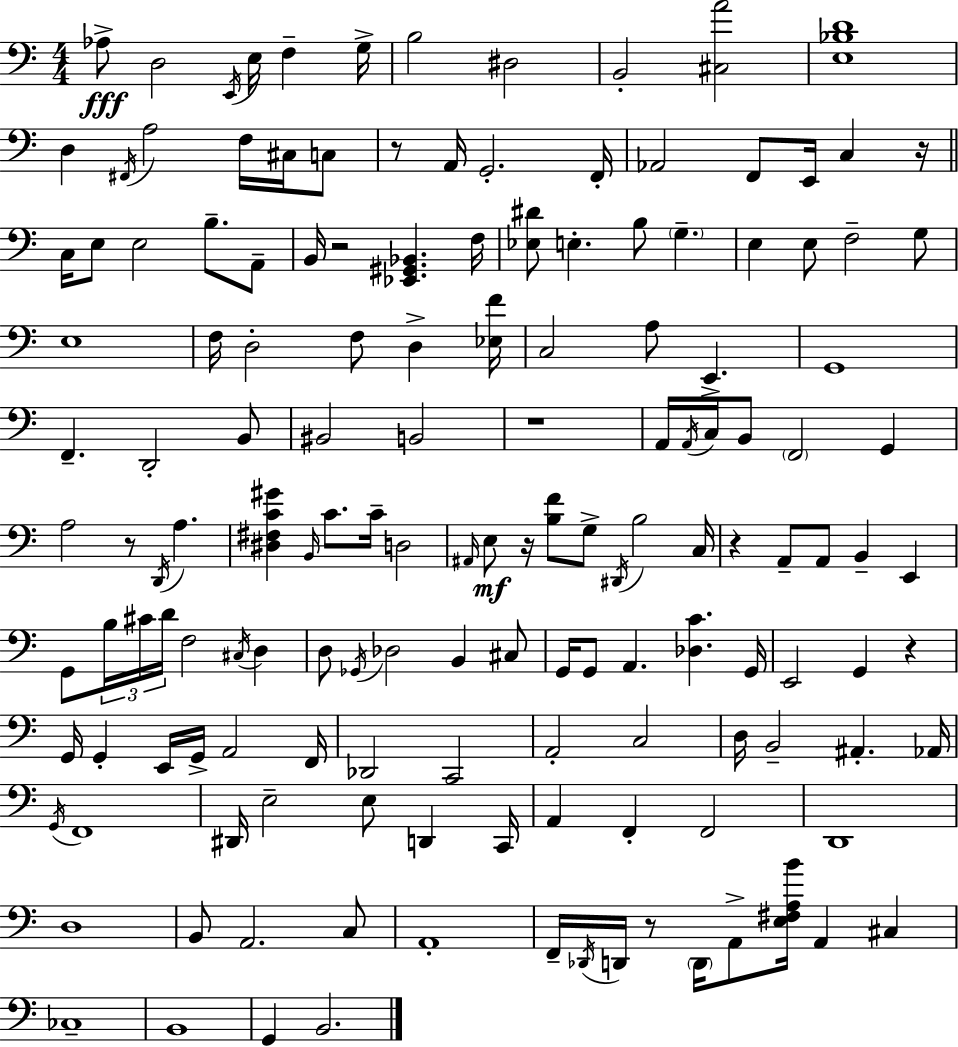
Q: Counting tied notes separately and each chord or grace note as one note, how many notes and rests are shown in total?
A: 150